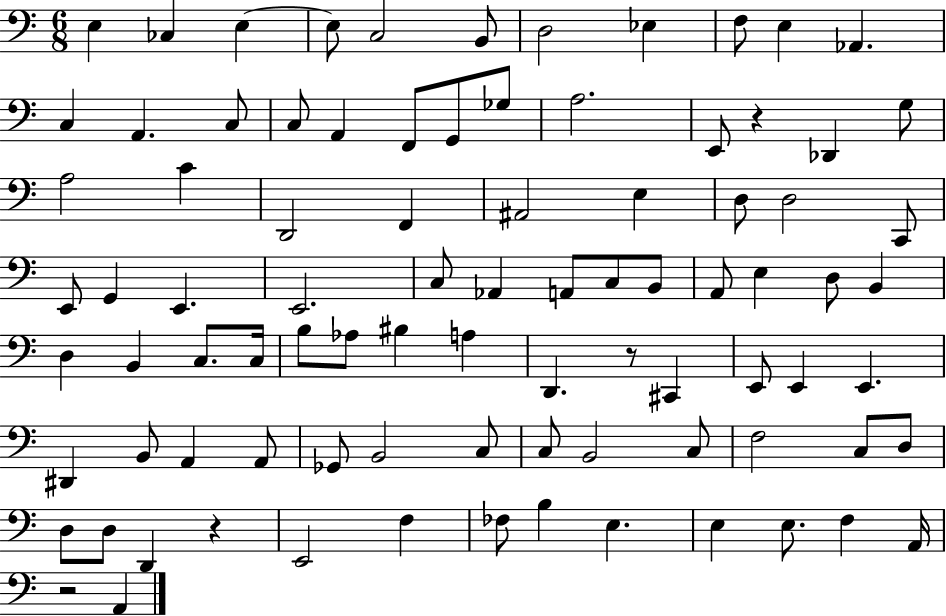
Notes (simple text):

E3/q Cb3/q E3/q E3/e C3/h B2/e D3/h Eb3/q F3/e E3/q Ab2/q. C3/q A2/q. C3/e C3/e A2/q F2/e G2/e Gb3/e A3/h. E2/e R/q Db2/q G3/e A3/h C4/q D2/h F2/q A#2/h E3/q D3/e D3/h C2/e E2/e G2/q E2/q. E2/h. C3/e Ab2/q A2/e C3/e B2/e A2/e E3/q D3/e B2/q D3/q B2/q C3/e. C3/s B3/e Ab3/e B#3/q A3/q D2/q. R/e C#2/q E2/e E2/q E2/q. D#2/q B2/e A2/q A2/e Gb2/e B2/h C3/e C3/e B2/h C3/e F3/h C3/e D3/e D3/e D3/e D2/q R/q E2/h F3/q Fb3/e B3/q E3/q. E3/q E3/e. F3/q A2/s R/h A2/q